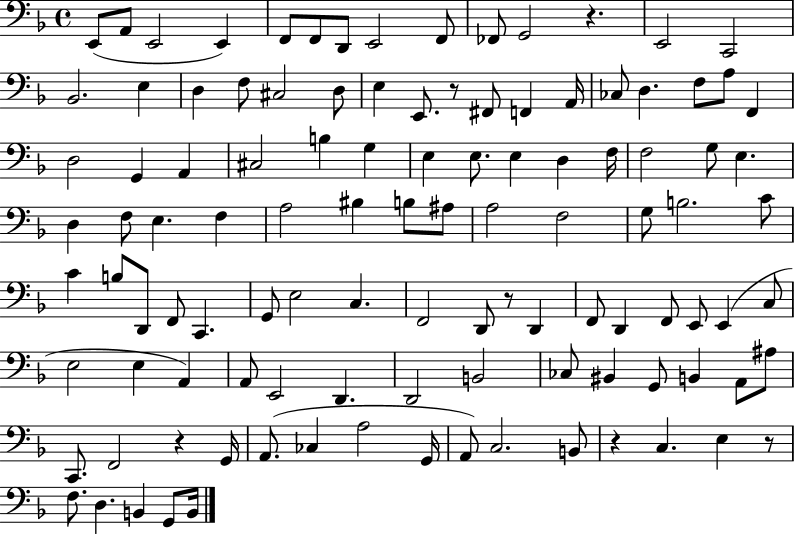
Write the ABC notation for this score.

X:1
T:
M:C
L:1/8
K:F clef=bass
(E,, A,, E,,4 E,,2) | F,, F,, D,, E,,4 F,, | _F,, G,,4 z3 | E,,4 C,,4 |
B,,6 E,2 | D,2 F, ^C,4 D, | E,2 E,,3/2 z ^F,, =F,,2 A,,/2 | _C, D,3 F, A, F,,2 |
D,4 G,,2 A,,2 | ^C,4 =B,2 G,2 | E,2 E,3/2 E,2 D,2 F,/2 | F,4 G, E,3 |
D,2 F, E,3 F,2 | A,4 ^B,2 =B, ^A, | A,4 F,4 | G, =B,6 C |
C2 =B, D,, F,, C,,3 | G,, E,4 C,3 | F,,4 D,, z D,,2 | F,, D,,2 F,, E,, (E,,2 C, |
E,4 E,2 A,,2) | A,, E,,4 D,,3 | D,,4 =B,,4 | _C, ^B,,2 G,, =B,,2 A,, ^A, |
C,,3/2 F,,4 z2 G,,/2 | (A,,3/2 _C,2 A,4 G,,/2 | A,,) C,6 =B,, | z2 C,3 E,2 z |
F,3/2 D,3 =B,,2 G,, =B,,/2 |]